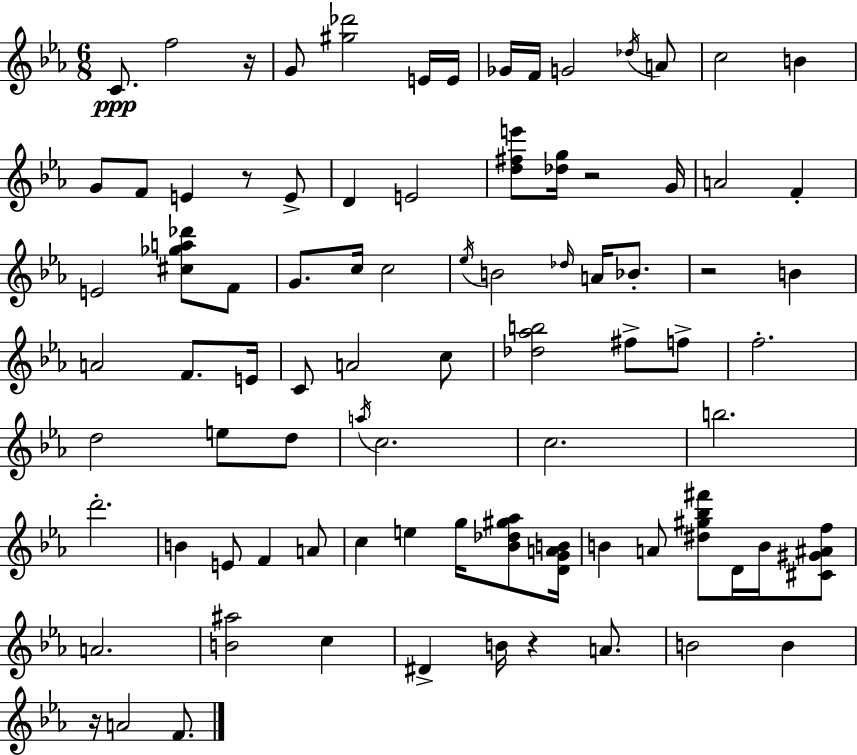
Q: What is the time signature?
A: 6/8